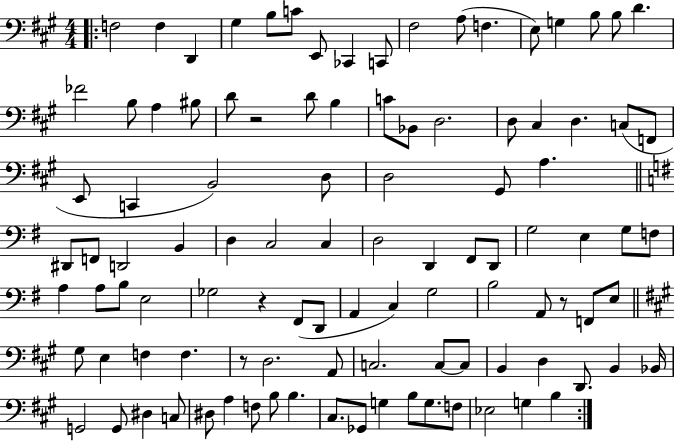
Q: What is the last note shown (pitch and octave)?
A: B3